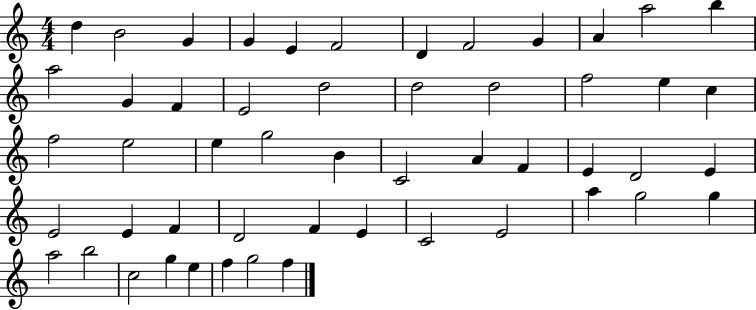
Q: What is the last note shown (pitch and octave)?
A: F5